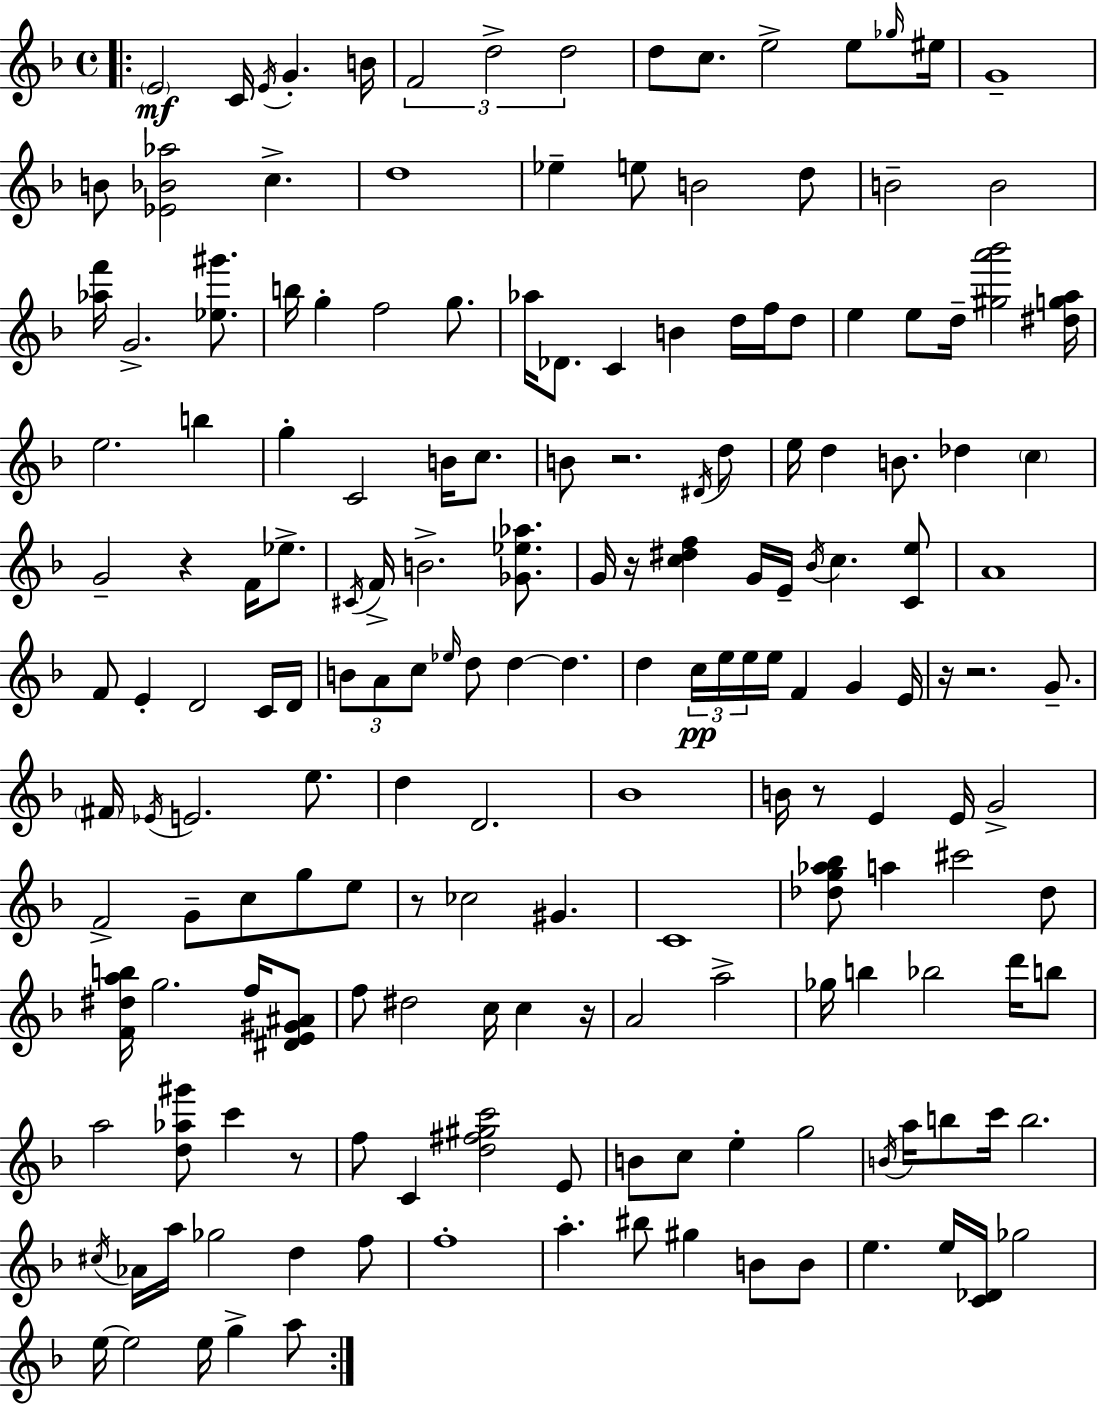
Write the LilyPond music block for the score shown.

{
  \clef treble
  \time 4/4
  \defaultTimeSignature
  \key f \major
  \repeat volta 2 { \bar ".|:" \parenthesize e'2\mf c'16 \acciaccatura { e'16 } g'4.-. b'16 | \tuplet 3/2 { f'2 d''2-> d''2 } | d''8 c''8. e''2-> e''8 \grace { ges''16 } eis''16 | g'1-- | \break b'8 <ees' bes' aes''>2 c''4.-> | d''1 | ees''4-- e''8 b'2 d''8 | b'2-- b'2 | \break <aes'' f'''>16 g'2.-> <ees'' gis'''>8. | b''16 g''4-. f''2 g''8. | aes''16 des'8. c'4 b'4 d''16 f''16 d''8 | e''4 e''8 d''16-- <gis'' a''' bes'''>2 <dis'' g'' a''>16 | \break e''2. b''4 | g''4-. c'2 b'16 c''8. | b'8 r2. \acciaccatura { dis'16 } d''8 | e''16 d''4 b'8. des''4 \parenthesize c''4 | \break g'2-- r4 f'16 ees''8.-> | \acciaccatura { cis'16 } f'16-> b'2.-> <ges' ees'' aes''>8. | g'16 r16 <c'' dis'' f''>4 g'16 e'16-- \acciaccatura { bes'16 } c''4. <c' e''>8 | a'1 | \break f'8 e'4-. d'2 c'16 d'16 | \tuplet 3/2 { b'8 a'8 c''8 } \grace { ees''16 } d''8 d''4~ d''4. | d''4 \tuplet 3/2 { c''16\pp e''16 e''16 } e''16 f'4 g'4 e'16 | r16 r2. g'8.-- | \break \parenthesize fis'16 \acciaccatura { ees'16 } e'2. e''8. | d''4 d'2. | bes'1 | b'16 r8 e'4 e'16 g'2-> | \break f'2-> g'8-- c''8 g''8 e''8 | r8 ces''2 gis'4. | c'1 | <des'' g'' aes'' bes''>8 a''4 cis'''2 des''8 | \break <f' dis'' a'' b''>16 g''2. f''16 <dis' e' gis' ais'>8 | f''8 dis''2 c''16 c''4 r16 | a'2 a''2-> | ges''16 b''4 bes''2 d'''16 b''8 | \break a''2 <d'' aes'' gis'''>8 c'''4 r8 | f''8 c'4 <d'' fis'' gis'' c'''>2 e'8 | b'8 c''8 e''4-. g''2 | \acciaccatura { b'16 } a''16 b''8 c'''16 b''2. | \break \acciaccatura { cis''16 } aes'16 a''16 ges''2 d''4 f''8 | f''1-. | a''4.-. bis''8 gis''4 b'8 b'8 | e''4. e''16 <c' des'>16 ges''2 | \break e''16~ e''2 e''16 g''4-> a''8 | }
}